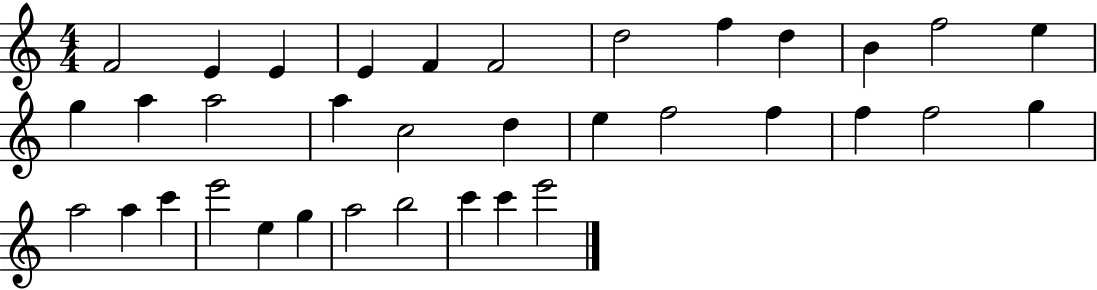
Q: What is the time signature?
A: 4/4